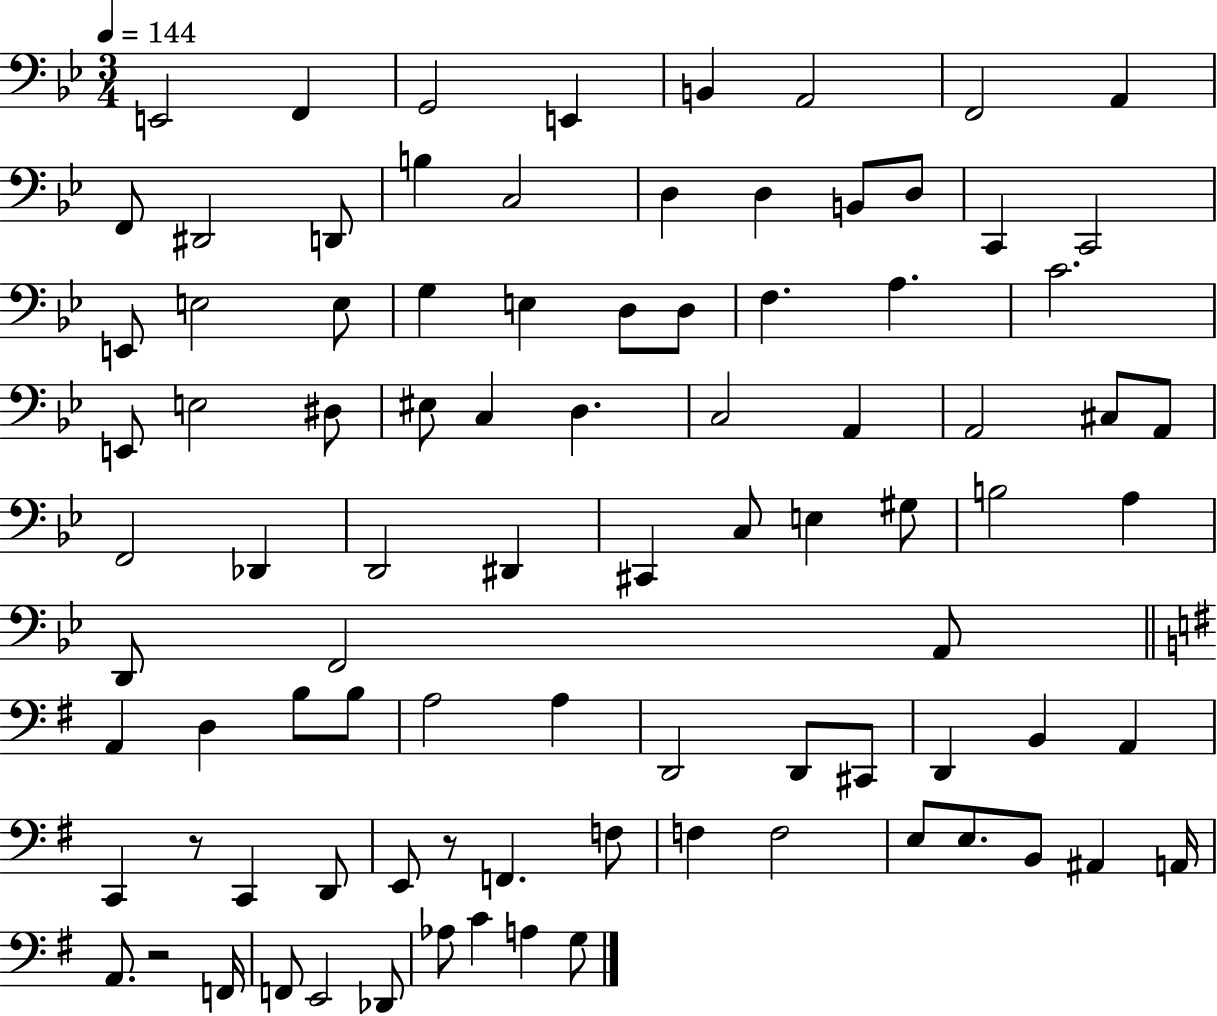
X:1
T:
M:3/4
L:1/8
Q:1/4=144
K:Bb clef=bass
=E,,4 F,,2 | G,,4 =E,,2 | =B,,2 A,,4 | F,,4 A,,2 |
F,, ^D,,4 =D,, | =B,2 C,4 | D,2 D,2 =B,, D, | C,,2 C,,4 |
=E,, =E,4 =E, | G,2 =E,2 D, D, | F,3 A,3 | C6 |
=E,, =E,4 ^D, | ^E, C,2 D,3 | C,4 A,,2 | A,,4 ^C, A,, |
F,,4 _D,,2 | D,,4 ^D,,2 | ^C,,2 =C, =E,2 ^G, | =B,4 A,2 |
D,, F,,4 A,, ||
K:Em clef=bass
A,,2 D,2 B, B, | A,4 A,2 | D,,4 D,, ^C,, | D,,2 B,,2 A,,2 |
C,,2 z C,,2 D,, | E,, z =F,,3 =F, | =F,2 =F,4 | E, E,3/2 B,, ^A,,2 =A,,/2 |
A,,3/2 z4 =F,,/2 | =F,, E,,4 _D,, | _A, C2 =A,2 G, |]